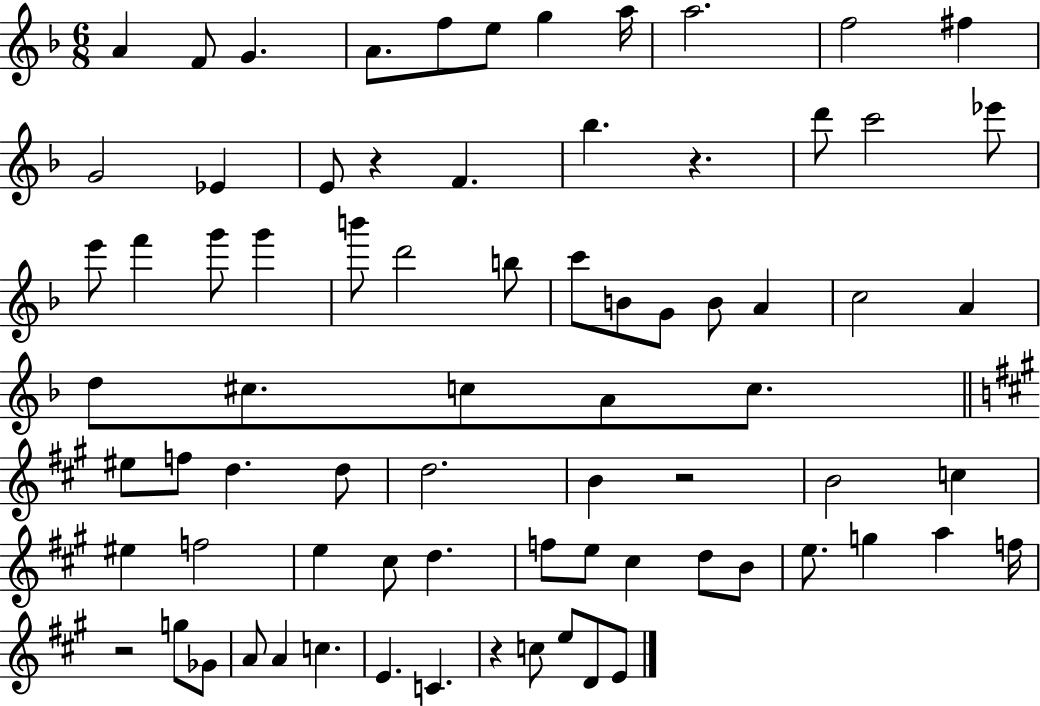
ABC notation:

X:1
T:
M:6/8
L:1/8
K:F
A2 F G3 | A3/2 f e g2 a/2 | a6 | f4 ^f2 |
G4 _E2 | E z2 F3 | b3 z3 | d' c'4 _e' |
e' f'2 g' g'2 | =b' d'4 =b | c' =B G =B A2 | c4 A2 |
d ^c3/2 =c A =c3/2 ||
K:A
^e =f d3 d | d6 | B2 z4 | B4 =c2 |
^e2 =f4 | e2 c d3 | =f e c2 d B | e3/2 =g2 a2 =f/2 |
z4 =g _G | A A2 =c3 | E3 =C3 | z2 =c e D E |]